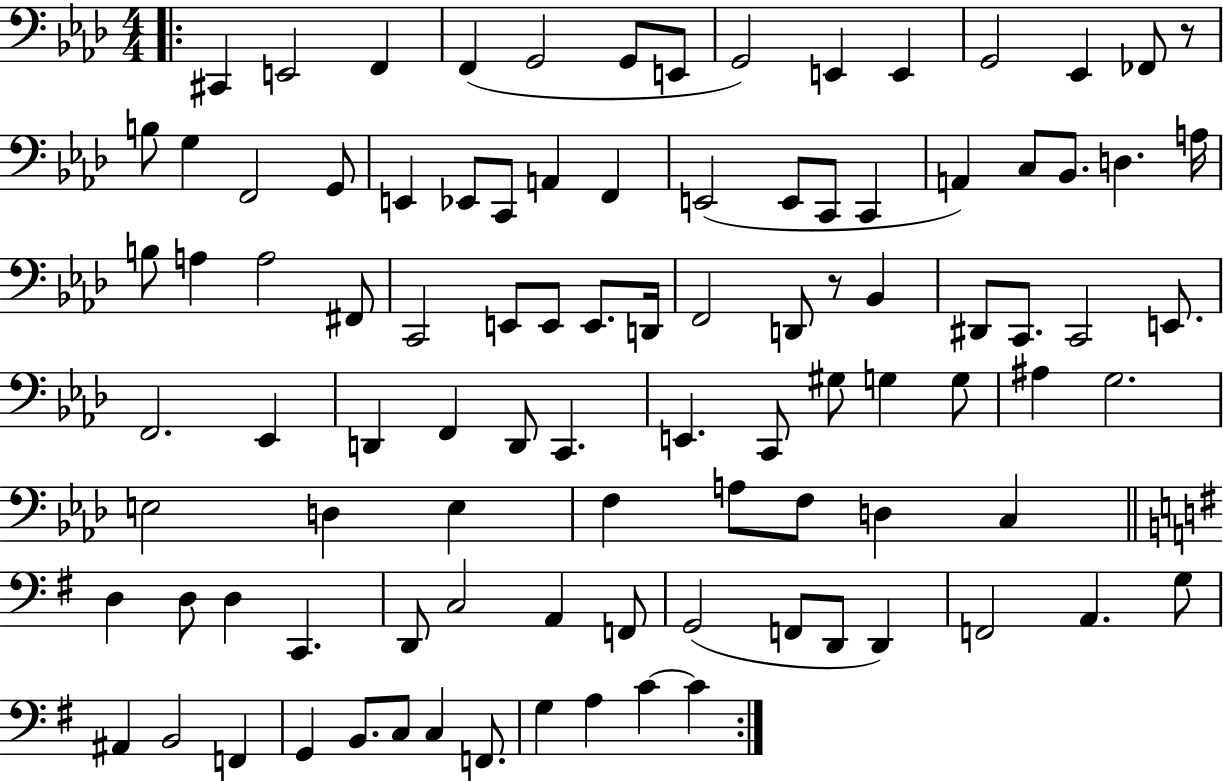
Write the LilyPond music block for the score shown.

{
  \clef bass
  \numericTimeSignature
  \time 4/4
  \key aes \major
  \repeat volta 2 { \bar ".|:" cis,4 e,2 f,4 | f,4( g,2 g,8 e,8 | g,2) e,4 e,4 | g,2 ees,4 fes,8 r8 | \break b8 g4 f,2 g,8 | e,4 ees,8 c,8 a,4 f,4 | e,2( e,8 c,8 c,4 | a,4) c8 bes,8. d4. a16 | \break b8 a4 a2 fis,8 | c,2 e,8 e,8 e,8. d,16 | f,2 d,8 r8 bes,4 | dis,8 c,8. c,2 e,8. | \break f,2. ees,4 | d,4 f,4 d,8 c,4. | e,4. c,8 gis8 g4 g8 | ais4 g2. | \break e2 d4 e4 | f4 a8 f8 d4 c4 | \bar "||" \break \key g \major d4 d8 d4 c,4. | d,8 c2 a,4 f,8 | g,2( f,8 d,8 d,4) | f,2 a,4. g8 | \break ais,4 b,2 f,4 | g,4 b,8. c8 c4 f,8. | g4 a4 c'4~ c'4 | }
}